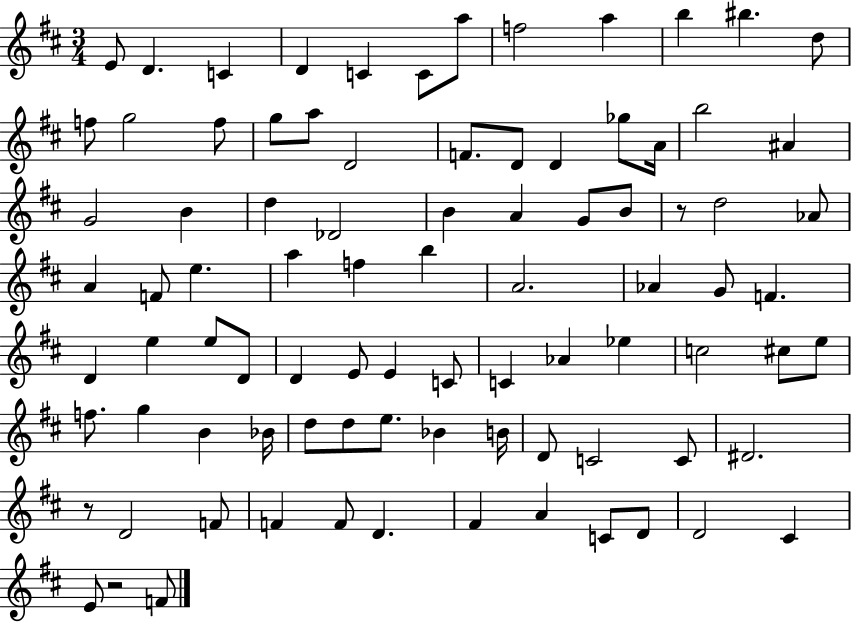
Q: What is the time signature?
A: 3/4